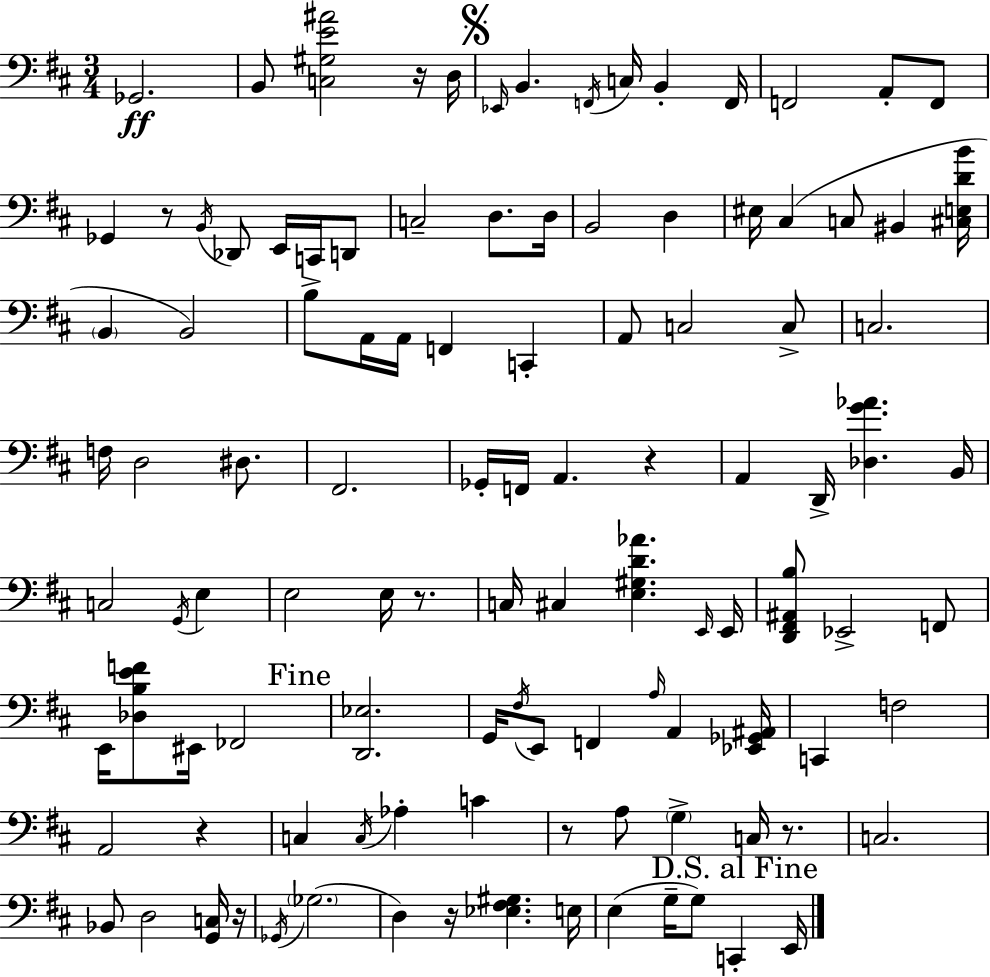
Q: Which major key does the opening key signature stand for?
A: D major